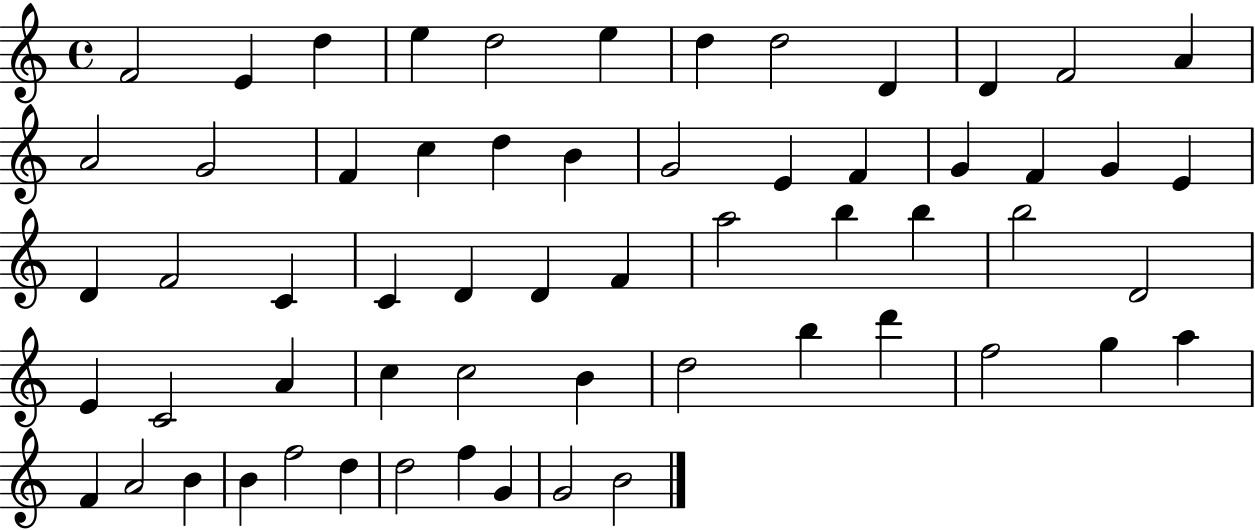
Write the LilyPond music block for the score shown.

{
  \clef treble
  \time 4/4
  \defaultTimeSignature
  \key c \major
  f'2 e'4 d''4 | e''4 d''2 e''4 | d''4 d''2 d'4 | d'4 f'2 a'4 | \break a'2 g'2 | f'4 c''4 d''4 b'4 | g'2 e'4 f'4 | g'4 f'4 g'4 e'4 | \break d'4 f'2 c'4 | c'4 d'4 d'4 f'4 | a''2 b''4 b''4 | b''2 d'2 | \break e'4 c'2 a'4 | c''4 c''2 b'4 | d''2 b''4 d'''4 | f''2 g''4 a''4 | \break f'4 a'2 b'4 | b'4 f''2 d''4 | d''2 f''4 g'4 | g'2 b'2 | \break \bar "|."
}